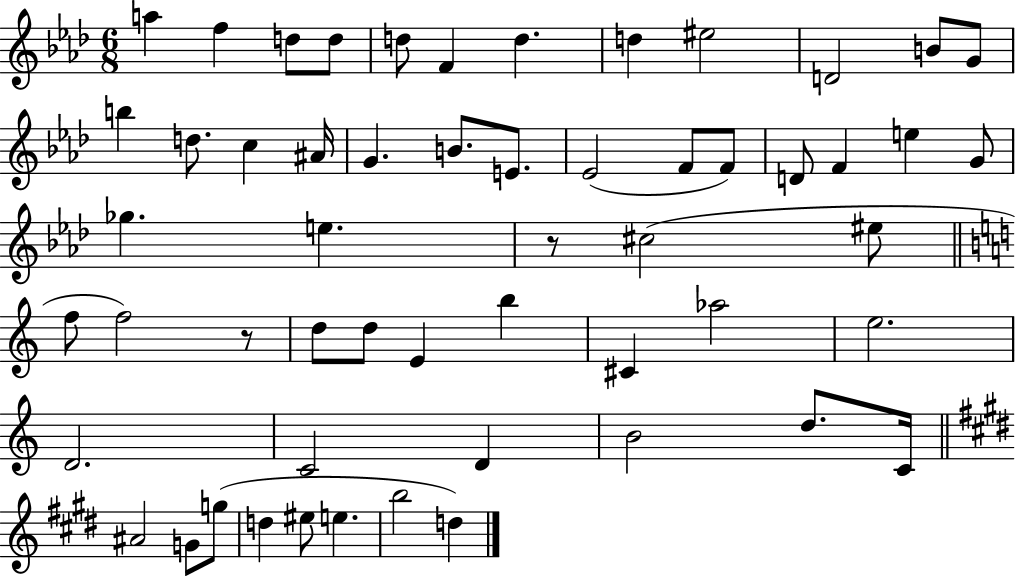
X:1
T:
M:6/8
L:1/8
K:Ab
=a2 f2 =d =d | =d F2 =d3 | =d2 ^e4 | =D4 =B G |
=b2 =d3/2 c2 ^A/2 | G3 =B3/2 =E3/2 | (E4 F F) | =D F2 =e2 G |
_g3 =e3 | z (^c4 ^e ||
K:C
f f4) z | d d E2 b2 | ^C2 _a4 | e6 |
D6 | C4 D2 | B4 d3/2 C/2 ||
K:E
^A4 =G (=g | =d2 ^e =e3 | b4 =d2) |]